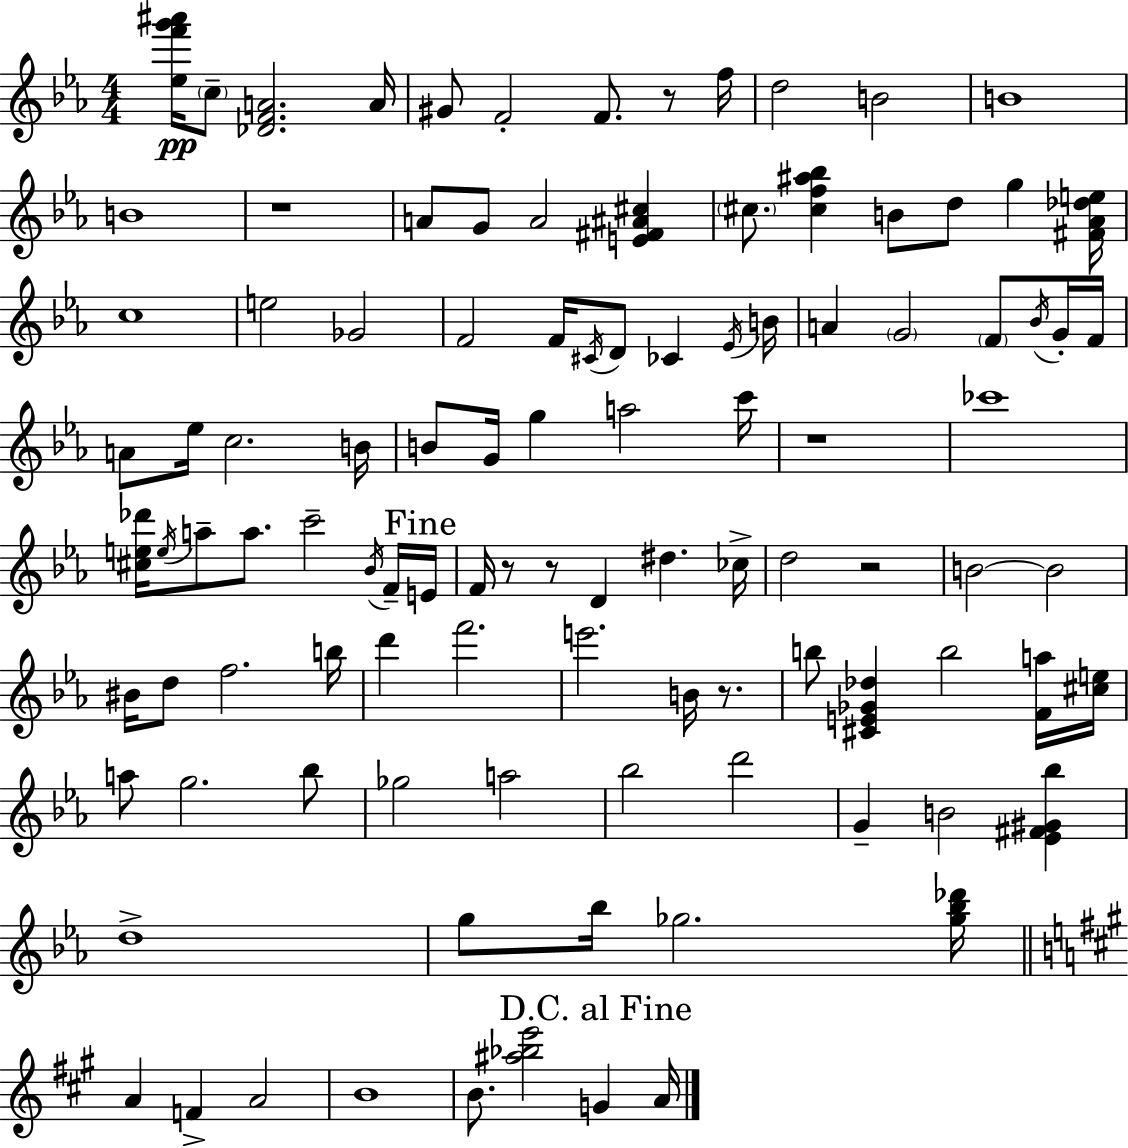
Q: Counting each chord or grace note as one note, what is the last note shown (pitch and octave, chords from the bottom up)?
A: A4